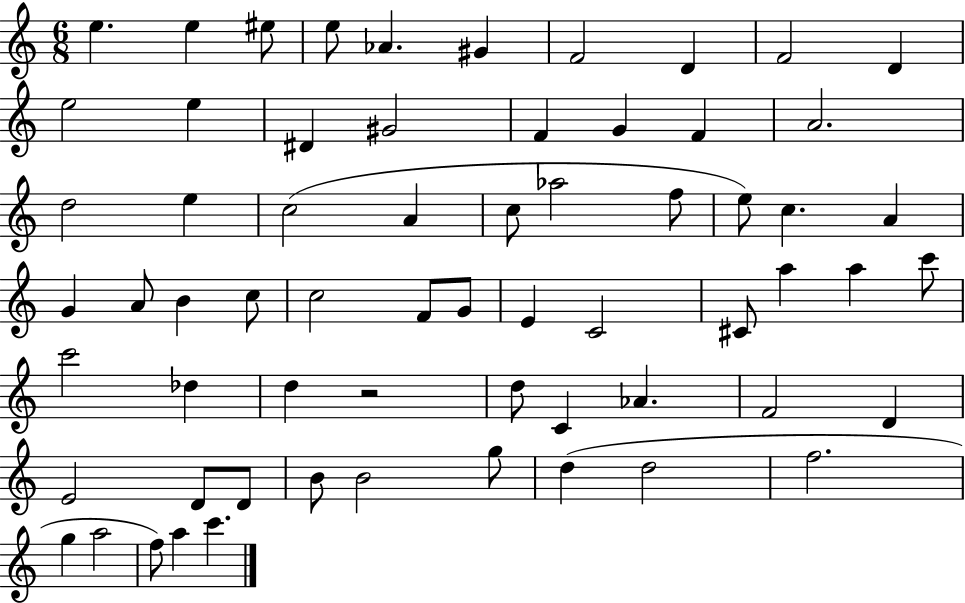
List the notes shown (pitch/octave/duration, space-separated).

E5/q. E5/q E#5/e E5/e Ab4/q. G#4/q F4/h D4/q F4/h D4/q E5/h E5/q D#4/q G#4/h F4/q G4/q F4/q A4/h. D5/h E5/q C5/h A4/q C5/e Ab5/h F5/e E5/e C5/q. A4/q G4/q A4/e B4/q C5/e C5/h F4/e G4/e E4/q C4/h C#4/e A5/q A5/q C6/e C6/h Db5/q D5/q R/h D5/e C4/q Ab4/q. F4/h D4/q E4/h D4/e D4/e B4/e B4/h G5/e D5/q D5/h F5/h. G5/q A5/h F5/e A5/q C6/q.